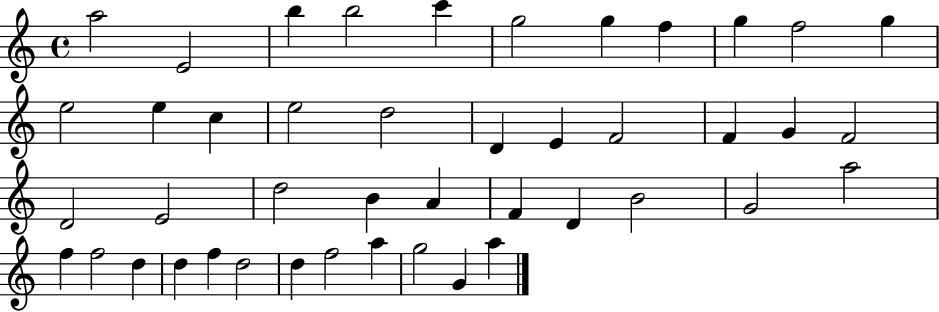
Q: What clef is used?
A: treble